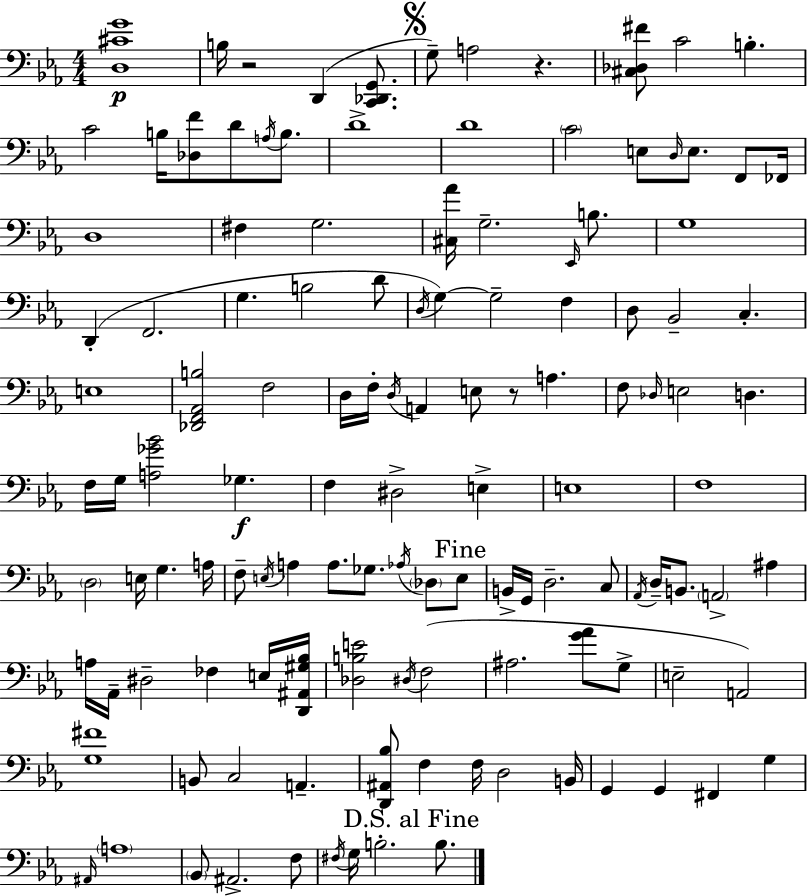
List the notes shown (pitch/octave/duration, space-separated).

[D3,C#4,G4]/w B3/s R/h D2/q [C2,Db2,G2]/e. G3/e A3/h R/q. [C#3,Db3,F#4]/e C4/h B3/q. C4/h B3/s [Db3,F4]/e D4/e {A3/s} B3/e. D4/w D4/w C4/h E3/e {D3/s} E3/e. F2/e Fb2/s D3/w F#3/q G3/h. [C#3,Ab4]/s G3/h. {Eb2/s} B3/e. G3/w D2/q F2/h. G3/q. B3/h D4/e {D3/s} G3/q G3/h F3/q D3/e Bb2/h C3/q. E3/w [Db2,F2,Ab2,B3]/h F3/h D3/s F3/s {D3/s} A2/q E3/e R/e A3/q. F3/e {Db3/s} E3/h D3/q. F3/s G3/s [A3,Gb4,Bb4]/h Gb3/q. F3/q D#3/h E3/q E3/w F3/w D3/h E3/s G3/q. A3/s F3/e {E3/s} A3/q A3/e. Gb3/e. {Ab3/s} Db3/e E3/e B2/s G2/s D3/h. C3/e {Ab2/s} D3/s B2/e. A2/h A#3/q A3/s Ab2/s D#3/h Fb3/q E3/s [D2,A#2,G#3,Bb3]/s [Db3,B3,E4]/h {D#3/s} F3/h A#3/h. [G4,Ab4]/e G3/e E3/h A2/h [G3,F#4]/w B2/e C3/h A2/q. [D2,A#2,Bb3]/e F3/q F3/s D3/h B2/s G2/q G2/q F#2/q G3/q {A#2/s} A3/w Bb2/e A#2/h. F3/e {F#3/s} G3/s B3/h. B3/e.